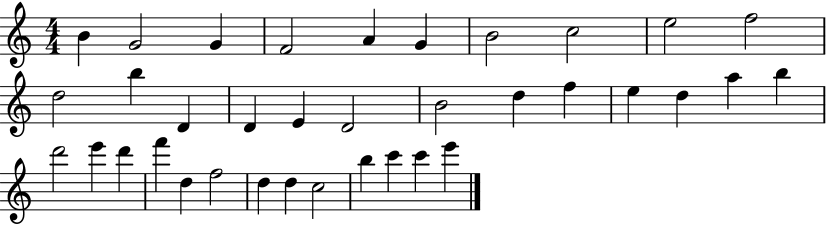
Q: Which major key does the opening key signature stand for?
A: C major